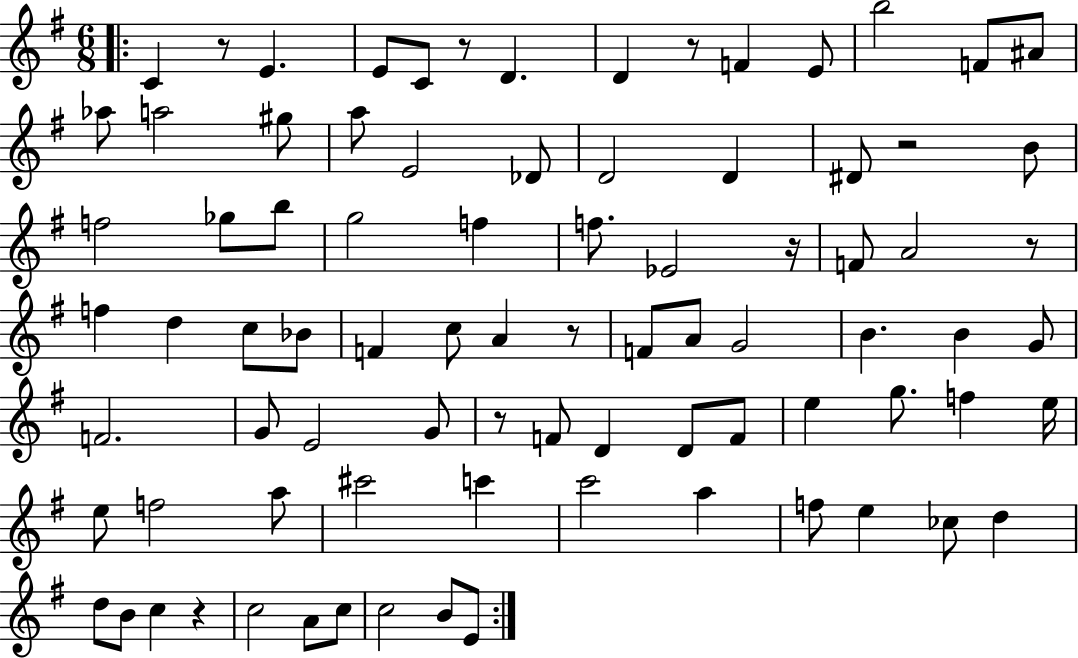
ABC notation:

X:1
T:
M:6/8
L:1/8
K:G
|: C2 z E3 | E C z D3 | D2 z =F2 E | b4 =F ^A |
_a =a4 ^g | a E4 _D | D4 D2 | ^D z4 B |
=f4 _g b | g4 =f2 | =f3/2 _E4 z/2 | =F A4 z |
=f2 d2 c _B | =F2 c A2 z | =F A G4 | B3 B2 G |
=F6 | G E4 G | z =F D2 D =F | e2 g3/2 =f2 e/2 |
e =f4 a | ^c'4 =c'2 | c'4 a2 | =f e2 _c d2 |
d B c2 z2 | c4 A c | c4 B E :|